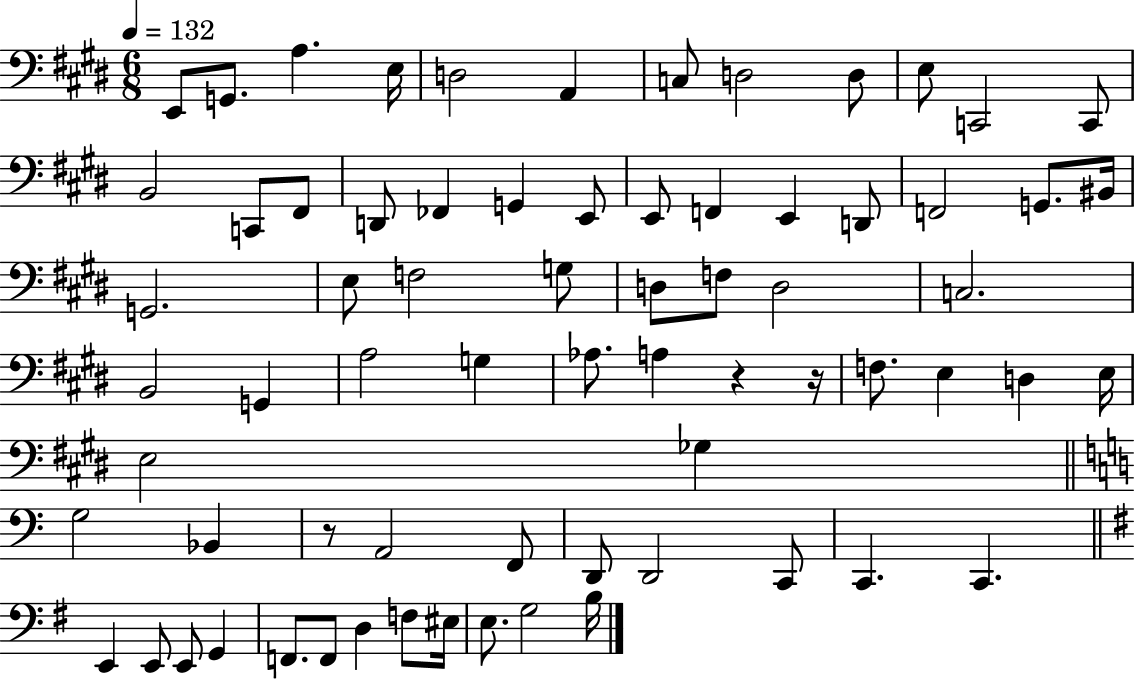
{
  \clef bass
  \numericTimeSignature
  \time 6/8
  \key e \major
  \tempo 4 = 132
  e,8 g,8. a4. e16 | d2 a,4 | c8 d2 d8 | e8 c,2 c,8 | \break b,2 c,8 fis,8 | d,8 fes,4 g,4 e,8 | e,8 f,4 e,4 d,8 | f,2 g,8. bis,16 | \break g,2. | e8 f2 g8 | d8 f8 d2 | c2. | \break b,2 g,4 | a2 g4 | aes8. a4 r4 r16 | f8. e4 d4 e16 | \break e2 ges4 | \bar "||" \break \key a \minor g2 bes,4 | r8 a,2 f,8 | d,8 d,2 c,8 | c,4. c,4. | \break \bar "||" \break \key g \major e,4 e,8 e,8 g,4 | f,8. f,8 d4 f8 eis16 | e8. g2 b16 | \bar "|."
}